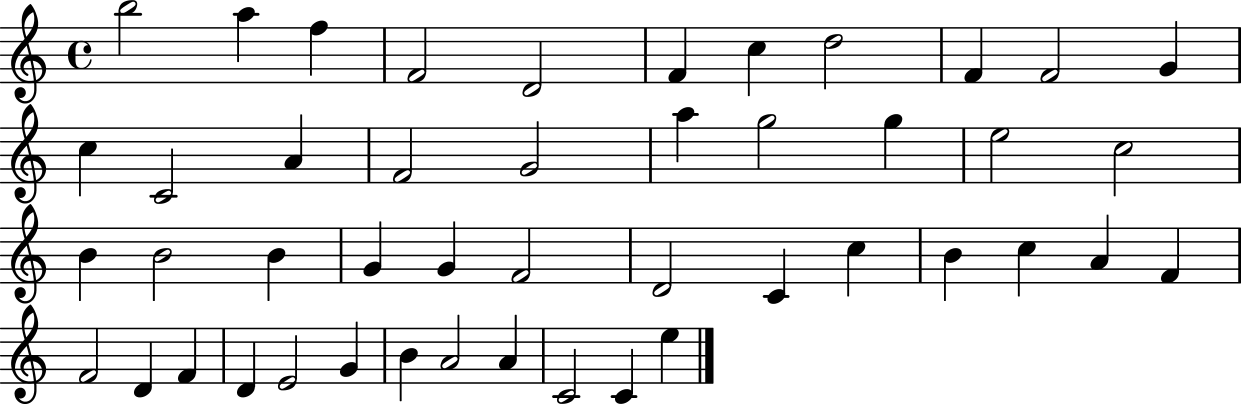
{
  \clef treble
  \time 4/4
  \defaultTimeSignature
  \key c \major
  b''2 a''4 f''4 | f'2 d'2 | f'4 c''4 d''2 | f'4 f'2 g'4 | \break c''4 c'2 a'4 | f'2 g'2 | a''4 g''2 g''4 | e''2 c''2 | \break b'4 b'2 b'4 | g'4 g'4 f'2 | d'2 c'4 c''4 | b'4 c''4 a'4 f'4 | \break f'2 d'4 f'4 | d'4 e'2 g'4 | b'4 a'2 a'4 | c'2 c'4 e''4 | \break \bar "|."
}